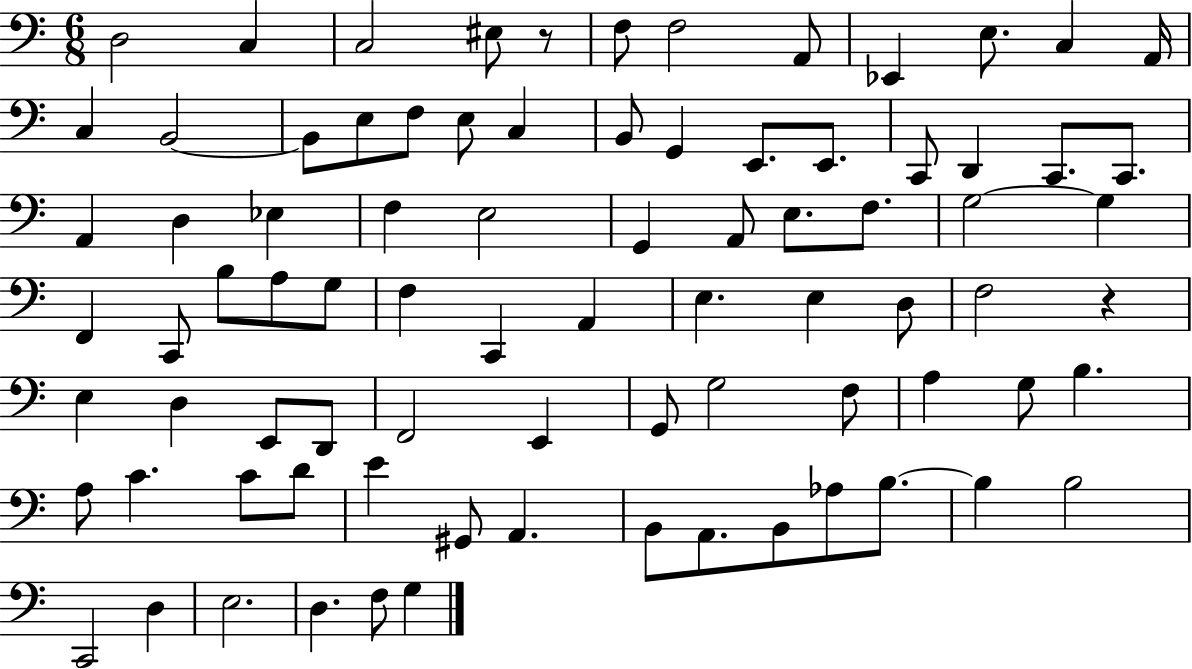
{
  \clef bass
  \numericTimeSignature
  \time 6/8
  \key c \major
  d2 c4 | c2 eis8 r8 | f8 f2 a,8 | ees,4 e8. c4 a,16 | \break c4 b,2~ | b,8 e8 f8 e8 c4 | b,8 g,4 e,8. e,8. | c,8 d,4 c,8. c,8. | \break a,4 d4 ees4 | f4 e2 | g,4 a,8 e8. f8. | g2~ g4 | \break f,4 c,8 b8 a8 g8 | f4 c,4 a,4 | e4. e4 d8 | f2 r4 | \break e4 d4 e,8 d,8 | f,2 e,4 | g,8 g2 f8 | a4 g8 b4. | \break a8 c'4. c'8 d'8 | e'4 gis,8 a,4. | b,8 a,8. b,8 aes8 b8.~ | b4 b2 | \break c,2 d4 | e2. | d4. f8 g4 | \bar "|."
}